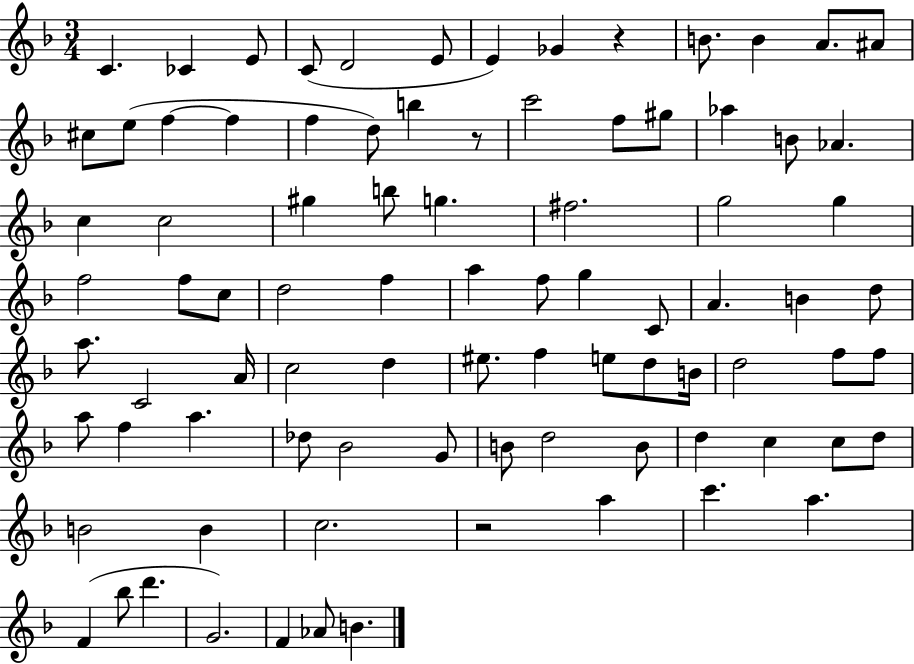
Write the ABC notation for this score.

X:1
T:
M:3/4
L:1/8
K:F
C3 _C2 E | (C D4 E | E2) _G2 z2 | =B3/2 =B2 A3/2 ^A |
^c (e f2- f2 | f2 d) =b2 z | c'4 f ^g | _a2 =B _A3 |
c2 c4 | ^g2 =b =g3 | ^f6 | g4 g2 |
f4 f c | d4 f2 | a2 f g2 C | A3 =B2 d |
a3/2 C4 A/2 | c4 d2 | ^e3/2 f2 =e d =B/2 | d4 f f |
a f2 a3 | _d B4 G | =B d4 =B | d2 c2 c d |
=B4 =B2 | c6 | z4 a2 | c'3 a3 |
(F2 b d'3 | G6) | F2 _A =B3 |]